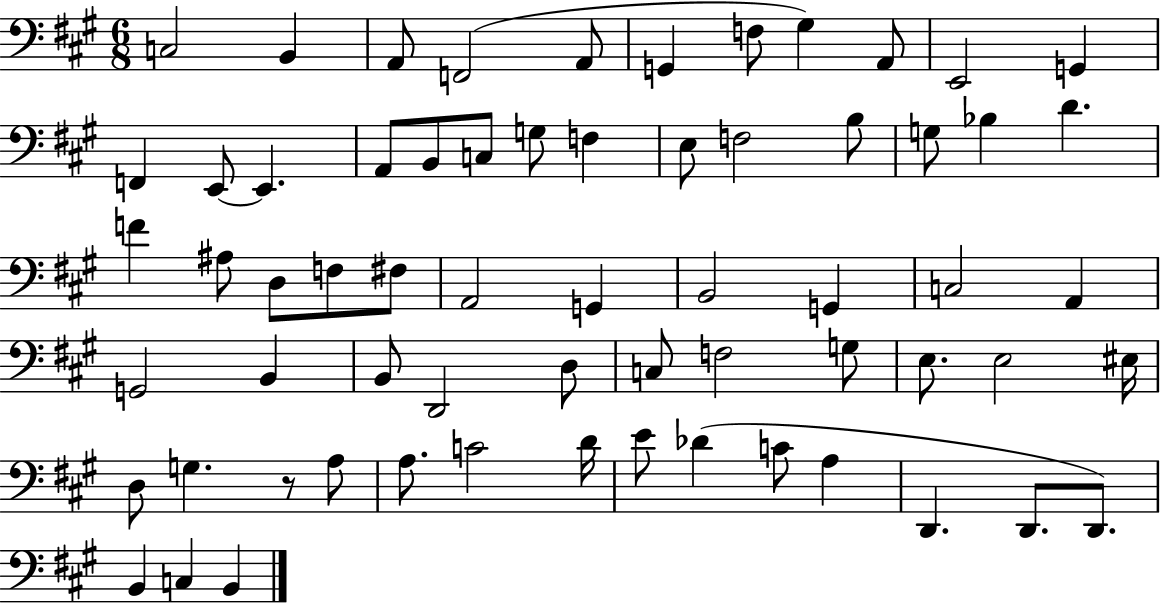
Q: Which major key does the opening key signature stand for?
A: A major